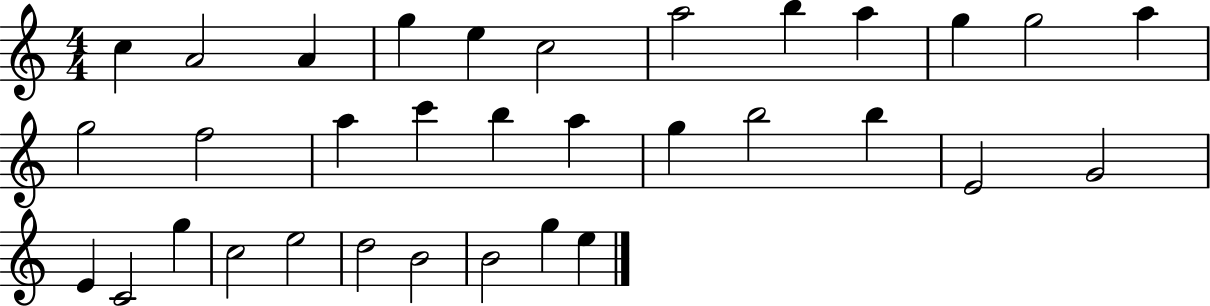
{
  \clef treble
  \numericTimeSignature
  \time 4/4
  \key c \major
  c''4 a'2 a'4 | g''4 e''4 c''2 | a''2 b''4 a''4 | g''4 g''2 a''4 | \break g''2 f''2 | a''4 c'''4 b''4 a''4 | g''4 b''2 b''4 | e'2 g'2 | \break e'4 c'2 g''4 | c''2 e''2 | d''2 b'2 | b'2 g''4 e''4 | \break \bar "|."
}